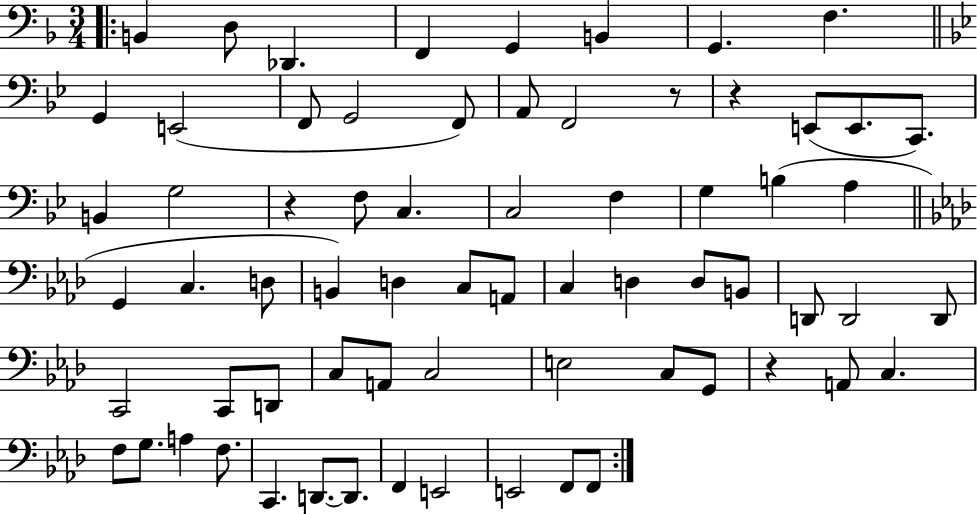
X:1
T:
M:3/4
L:1/8
K:F clef=bass
|: =B,,2 D, _D,,3 | F,,2 G,,2 =B,,2 | G,,3 F,3 ||
K:Bb clef=bass
G,,2 (=E,,4 | F,, G,,4 F,,) | A,, F,,4 z | z2 (=E,, =E,,3/2 C,,3/2) |
=B,,2 G,4 | z2 F, C,3 | C,4 F,2 | G,2 (=B,2 A,2 ||
K:Ab clef=bass
G,,2 C,3 =D, | =B,,2) =D,2 C, =A,, | C,2 =D,2 =D, =B,, | =D,, =D,,4 =D,, |
C,,4 C,, =D,, | C, =A,, C,4 | =E,4 C, G,, | z2 =A,, C,3 |
F, G,3/2 =A,2 F,3/2 | C,,3 =D,,3/2- =D,,3/2 | F,,2 =E,,4 | =E,,4 F,, F,, :|